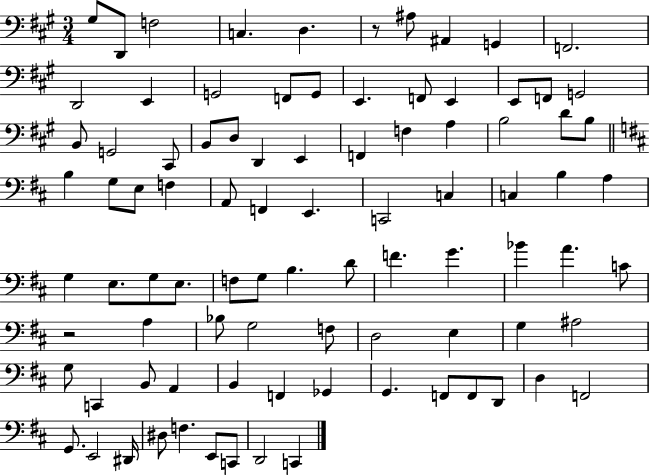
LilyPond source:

{
  \clef bass
  \numericTimeSignature
  \time 3/4
  \key a \major
  gis8 d,8 f2 | c4. d4. | r8 ais8 ais,4 g,4 | f,2. | \break d,2 e,4 | g,2 f,8 g,8 | e,4. f,8 e,4 | e,8 f,8 g,2 | \break b,8 g,2 cis,8 | b,8 d8 d,4 e,4 | f,4 f4 a4 | b2 d'8 b8 | \break \bar "||" \break \key b \minor b4 g8 e8 f4 | a,8 f,4 e,4. | c,2 c4 | c4 b4 a4 | \break g4 e8. g8 e8. | f8 g8 b4. d'8 | f'4. g'4. | bes'4 a'4. c'8 | \break r2 a4 | bes8 g2 f8 | d2 e4 | g4 ais2 | \break g8 c,4 b,8 a,4 | b,4 f,4 ges,4 | g,4. f,8 f,8 d,8 | d4 f,2 | \break g,8. e,2 dis,16 | dis8 f4. e,8 c,8 | d,2 c,4 | \bar "|."
}